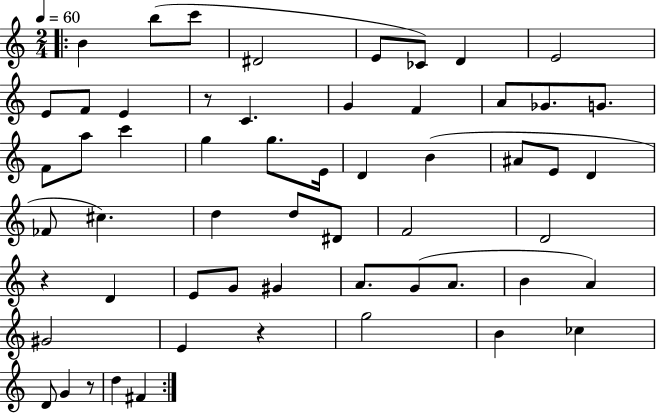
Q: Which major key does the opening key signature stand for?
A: C major